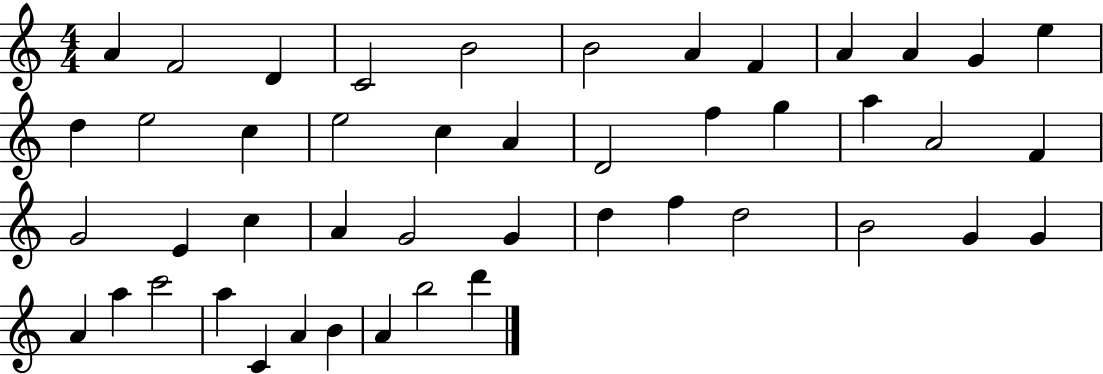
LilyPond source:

{
  \clef treble
  \numericTimeSignature
  \time 4/4
  \key c \major
  a'4 f'2 d'4 | c'2 b'2 | b'2 a'4 f'4 | a'4 a'4 g'4 e''4 | \break d''4 e''2 c''4 | e''2 c''4 a'4 | d'2 f''4 g''4 | a''4 a'2 f'4 | \break g'2 e'4 c''4 | a'4 g'2 g'4 | d''4 f''4 d''2 | b'2 g'4 g'4 | \break a'4 a''4 c'''2 | a''4 c'4 a'4 b'4 | a'4 b''2 d'''4 | \bar "|."
}